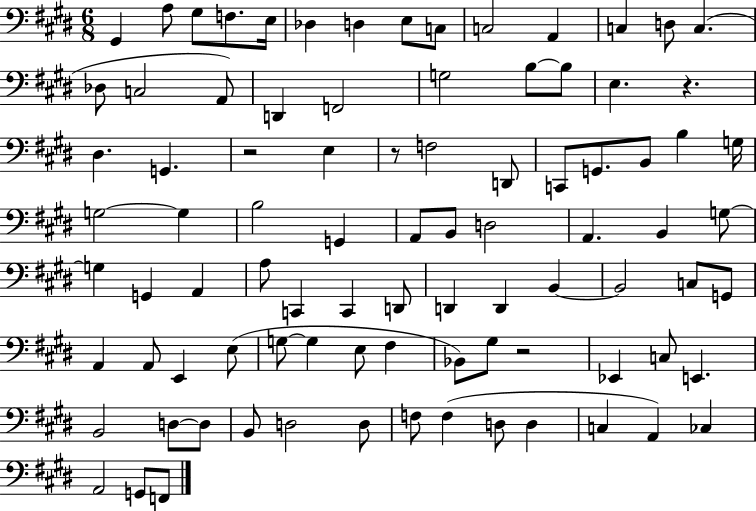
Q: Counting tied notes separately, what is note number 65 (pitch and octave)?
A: Bb2